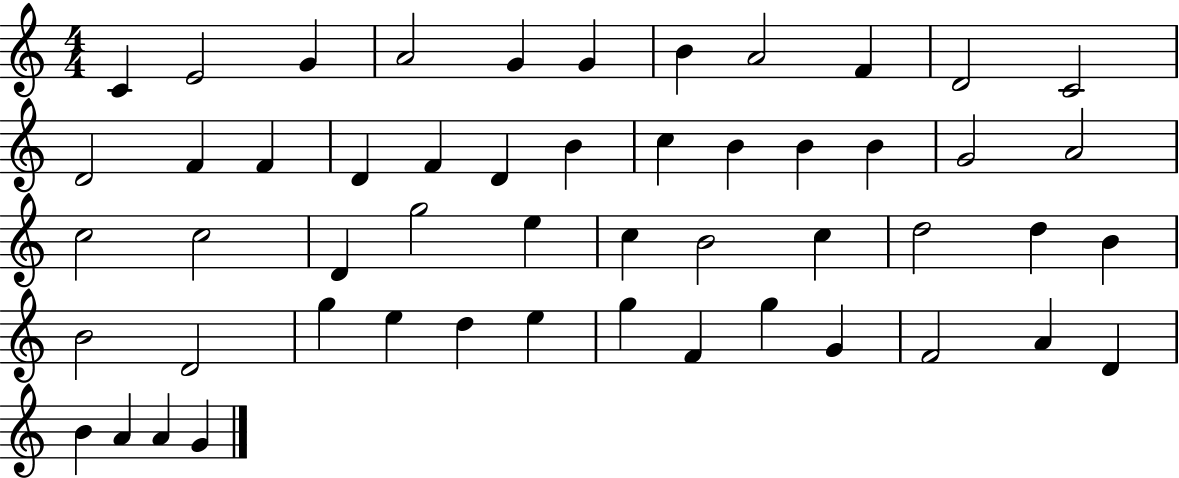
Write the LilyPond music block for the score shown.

{
  \clef treble
  \numericTimeSignature
  \time 4/4
  \key c \major
  c'4 e'2 g'4 | a'2 g'4 g'4 | b'4 a'2 f'4 | d'2 c'2 | \break d'2 f'4 f'4 | d'4 f'4 d'4 b'4 | c''4 b'4 b'4 b'4 | g'2 a'2 | \break c''2 c''2 | d'4 g''2 e''4 | c''4 b'2 c''4 | d''2 d''4 b'4 | \break b'2 d'2 | g''4 e''4 d''4 e''4 | g''4 f'4 g''4 g'4 | f'2 a'4 d'4 | \break b'4 a'4 a'4 g'4 | \bar "|."
}